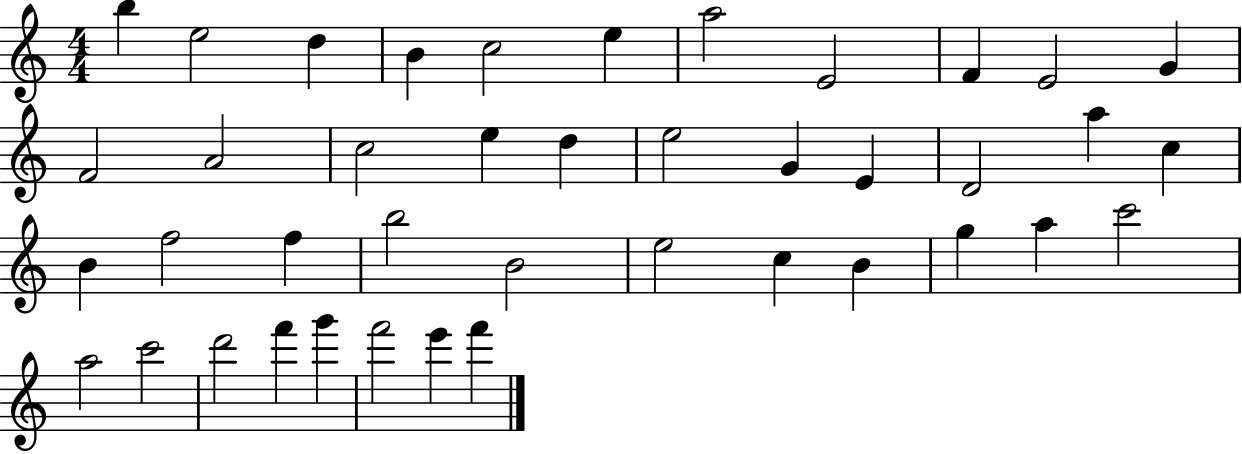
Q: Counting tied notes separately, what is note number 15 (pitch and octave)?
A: E5